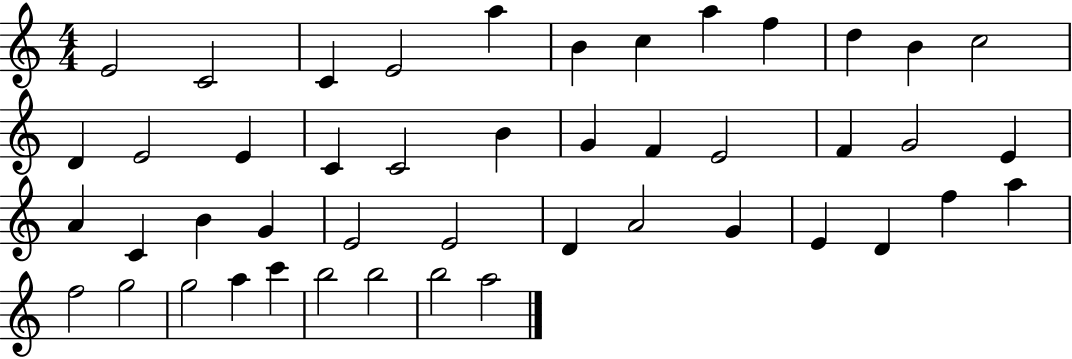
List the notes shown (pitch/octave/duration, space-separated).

E4/h C4/h C4/q E4/h A5/q B4/q C5/q A5/q F5/q D5/q B4/q C5/h D4/q E4/h E4/q C4/q C4/h B4/q G4/q F4/q E4/h F4/q G4/h E4/q A4/q C4/q B4/q G4/q E4/h E4/h D4/q A4/h G4/q E4/q D4/q F5/q A5/q F5/h G5/h G5/h A5/q C6/q B5/h B5/h B5/h A5/h